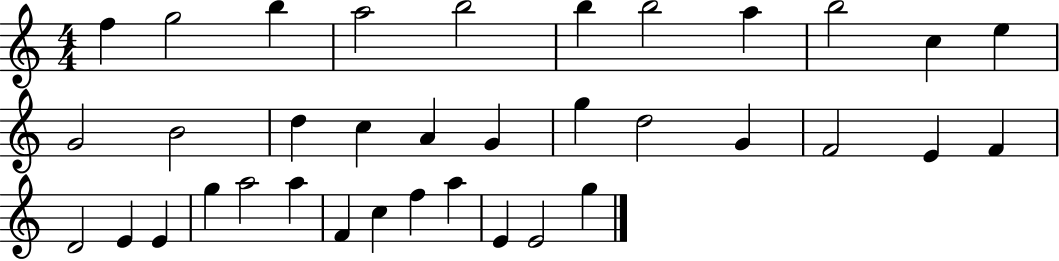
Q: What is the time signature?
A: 4/4